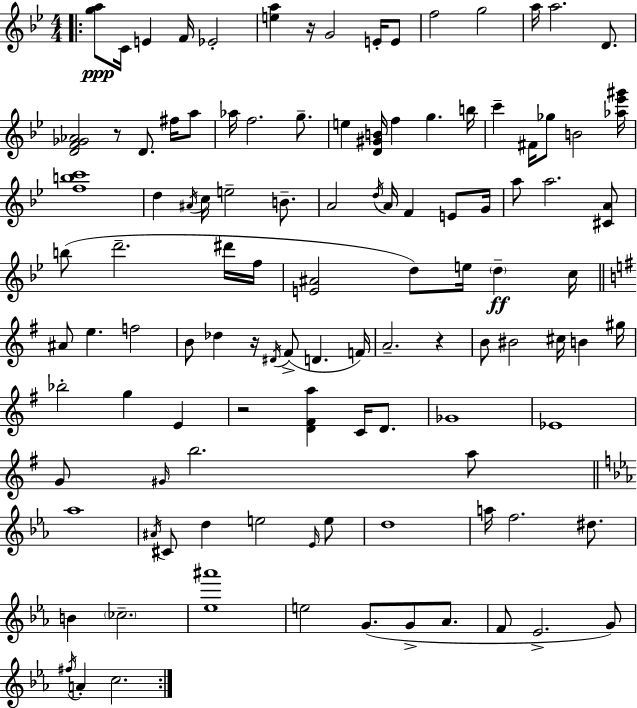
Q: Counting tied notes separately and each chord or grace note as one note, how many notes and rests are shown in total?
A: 111